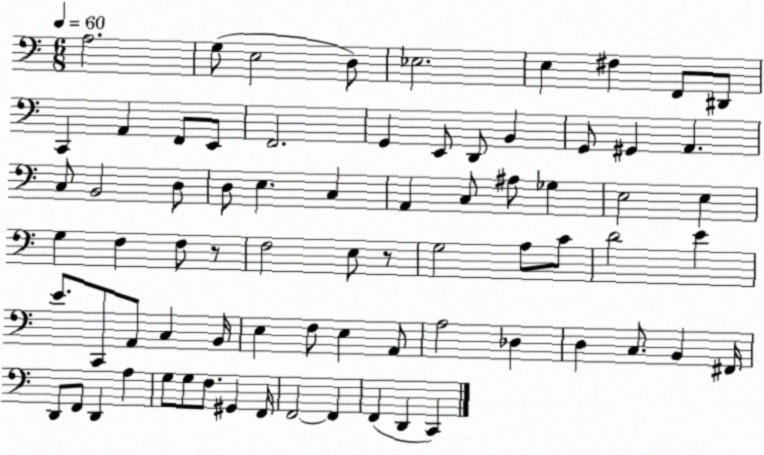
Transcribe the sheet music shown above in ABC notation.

X:1
T:
M:6/8
L:1/8
Q:1/4=60
K:C clef=bass
A,6 | (G, E,4 D,) | _E,6 | E,2 ^F,2 =F,, ^D,, |
C,,2 A,,2 F,, E,, | F,,6 | G,,2 E,, D,, B,,2 | G,, ^G,,2 A,,3 |
C, B,,4 D, | D, E,3 C,2 | A,,2 C, ^A, _G,2 | E,4 E,2 |
G,2 F,2 F, z | F,4 E, z | G,4 A, C | D4 E2 |
E3/2 C,, A,, C,2 B,,/2 | E,2 F, E,2 A,, | A,4 _D,2 | D,2 C,3/2 B,,2 ^F,,/2 |
D,, F,, D,,2 A,2 | G, G, F,3/2 ^G,,2 F,,/2 | F,,4- F,,2 | (F,,2 D,,2 C,,2) |]